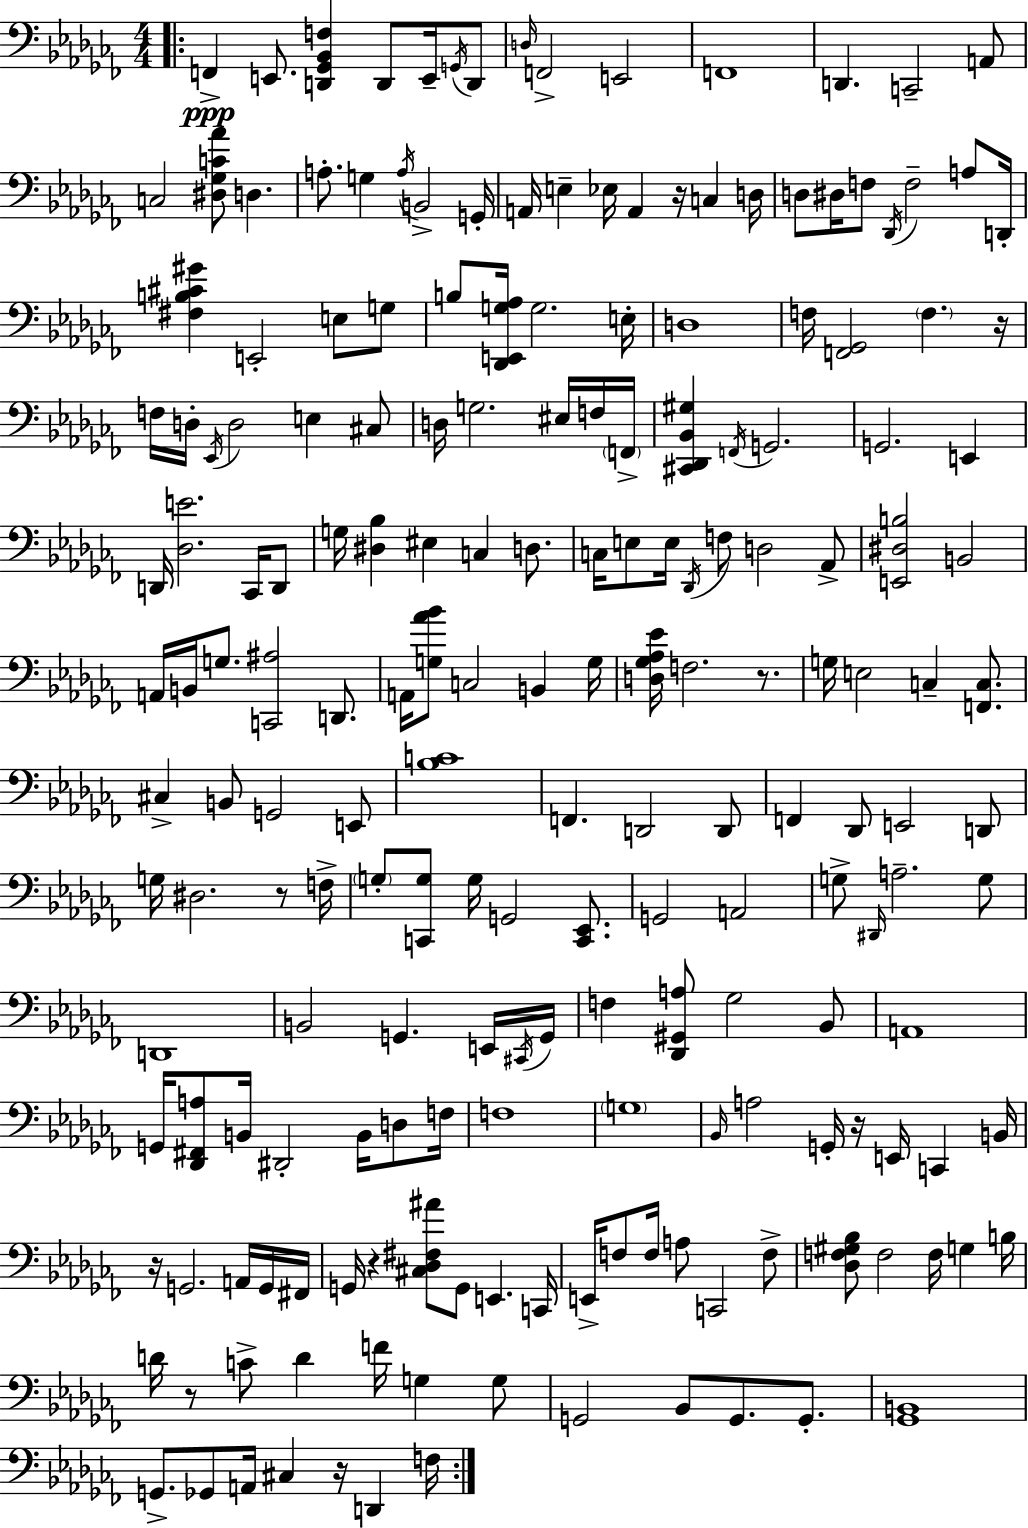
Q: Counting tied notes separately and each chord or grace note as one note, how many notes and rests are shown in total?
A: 195